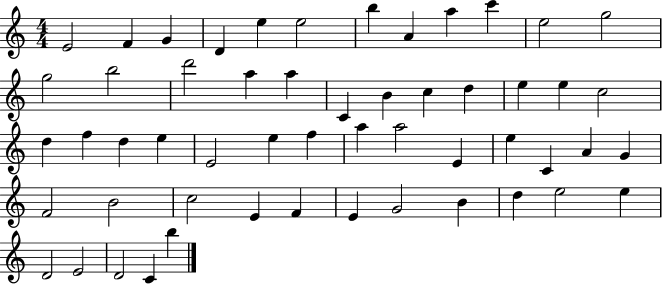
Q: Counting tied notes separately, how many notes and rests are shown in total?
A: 54